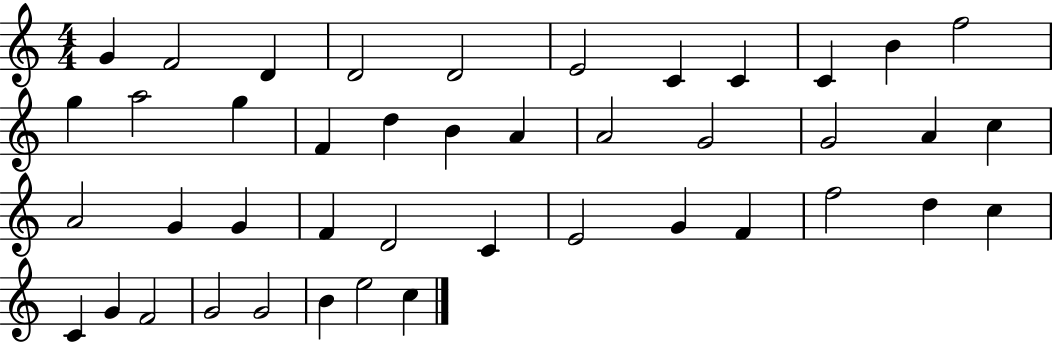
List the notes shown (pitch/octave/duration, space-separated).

G4/q F4/h D4/q D4/h D4/h E4/h C4/q C4/q C4/q B4/q F5/h G5/q A5/h G5/q F4/q D5/q B4/q A4/q A4/h G4/h G4/h A4/q C5/q A4/h G4/q G4/q F4/q D4/h C4/q E4/h G4/q F4/q F5/h D5/q C5/q C4/q G4/q F4/h G4/h G4/h B4/q E5/h C5/q